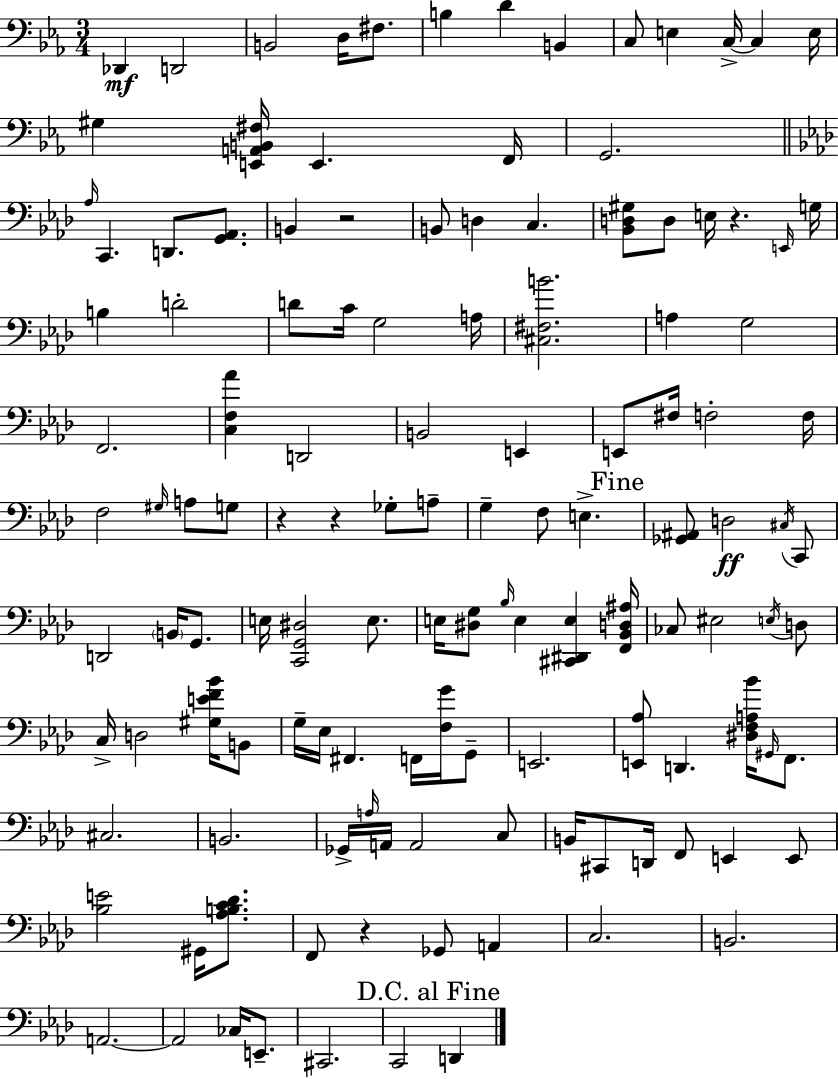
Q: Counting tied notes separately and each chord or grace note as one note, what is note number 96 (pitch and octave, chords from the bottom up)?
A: B2